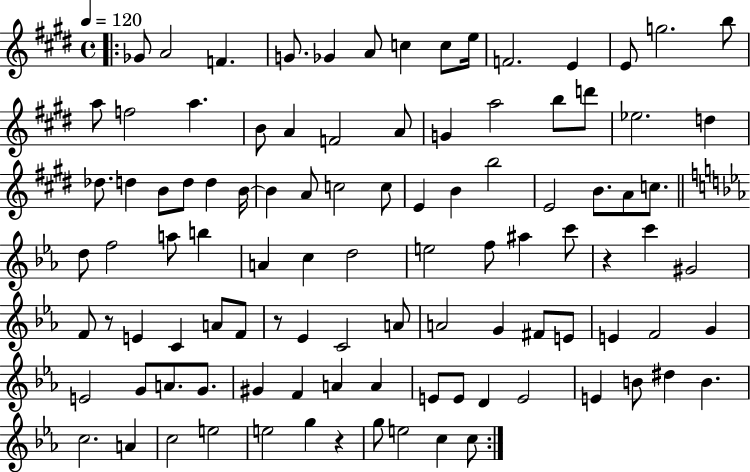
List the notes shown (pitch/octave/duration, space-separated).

Gb4/e A4/h F4/q. G4/e. Gb4/q A4/e C5/q C5/e E5/s F4/h. E4/q E4/e G5/h. B5/e A5/e F5/h A5/q. B4/e A4/q F4/h A4/e G4/q A5/h B5/e D6/e Eb5/h. D5/q Db5/e. D5/q B4/e D5/e D5/q B4/s B4/q A4/e C5/h C5/e E4/q B4/q B5/h E4/h B4/e. A4/e C5/e. D5/e F5/h A5/e B5/q A4/q C5/q D5/h E5/h F5/e A#5/q C6/e R/q C6/q G#4/h F4/e R/e E4/q C4/q A4/e F4/e R/e Eb4/q C4/h A4/e A4/h G4/q F#4/e E4/e E4/q F4/h G4/q E4/h G4/e A4/e. G4/e. G#4/q F4/q A4/q A4/q E4/e E4/e D4/q E4/h E4/q B4/e D#5/q B4/q. C5/h. A4/q C5/h E5/h E5/h G5/q R/q G5/e E5/h C5/q C5/e